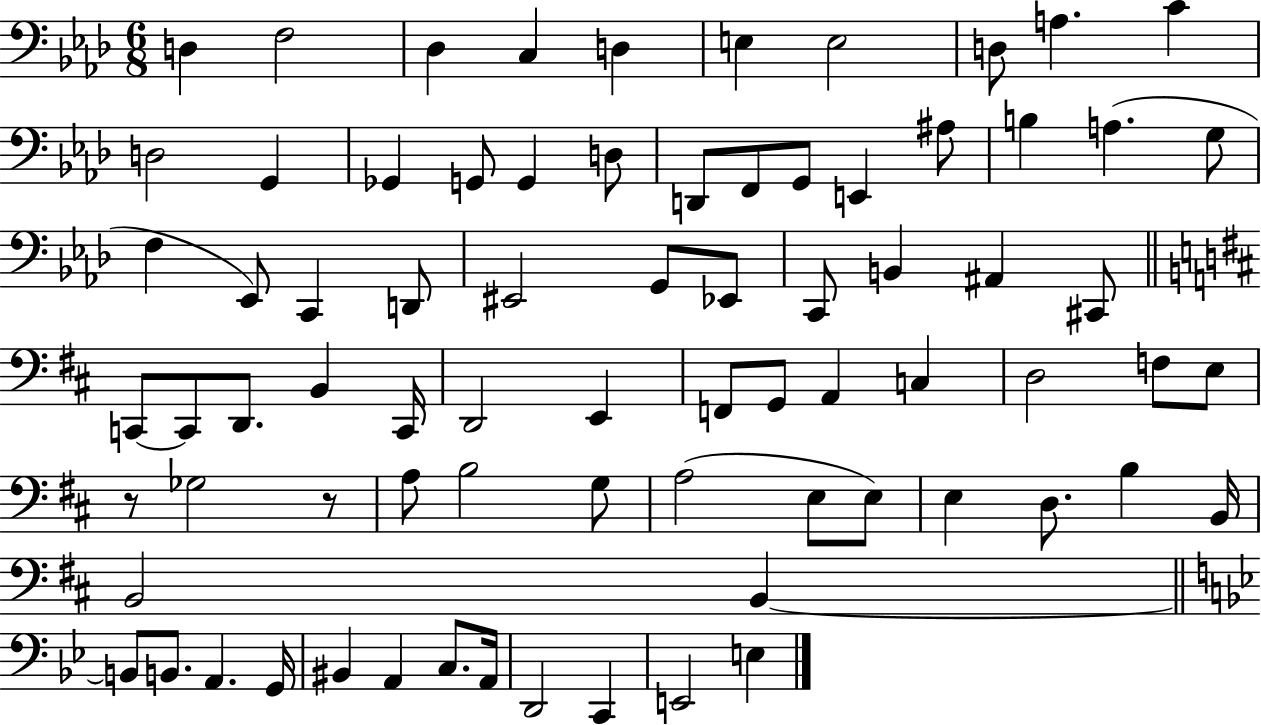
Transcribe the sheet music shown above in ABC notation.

X:1
T:
M:6/8
L:1/8
K:Ab clef=bass
=D,2 F,4 | D,2 C,2 =D,2 | =E,2 =E,4 | =D, =A,3 C2 |
=D,4 G,,2 | _G,,2 =G,, =G,,2 =D, | =D,, F,, G,, =E,,2 ^A, | =B,2 (=A,3 G, |
F,2 E,,) C,,2 =D,, | ^E,,4 G,, _E,, | C,, =B,,2 ^A,,2 ^C,, ||
K:D clef=bass
=C,,- =C,, D,,3/2 B,,2 =C,,/2 | D,,4 E,,2 | =F,, G,, A,,2 =C,2 | D,4 =F, E, |
z _G,4 z | A, B,4 G, | (A,4 E, E,) | E,2 D,3/2 B,2 B,,/2 |
B,,4 B,,2- ||
K:Gm clef=bass
=B,, =B,,3/2 A,,3 G,,/2 | ^B,,2 A,,2 C,3/2 A,,/2 | D,,4 C,,2 | =E,,4 =E,2 |]